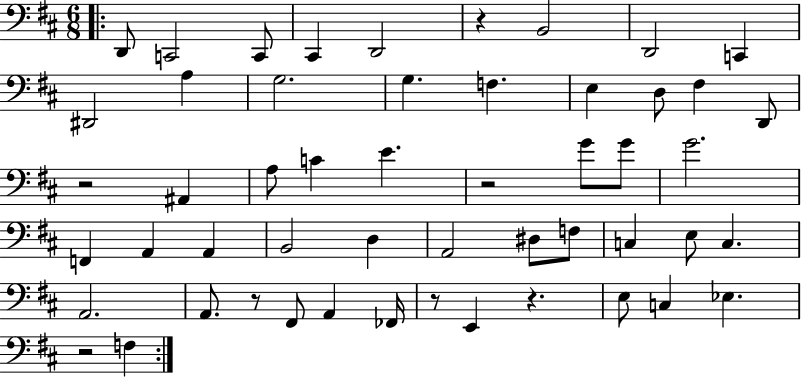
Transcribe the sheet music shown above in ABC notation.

X:1
T:
M:6/8
L:1/8
K:D clef=bass
|: D,, =C,,4 =C,, | C,,2 D,,4 | z2 B,,4 | D,,4 =C,,2 |
^D,,4 A,2 | G,6 | G,3 =F,3 | E,2 D, F,2 D,, |
z4 ^A,,2 | A, =C2 E3 | z4 G G | G6 |
=F,,2 A,,2 A,,2 | B,,4 D,2 | A,,4 ^D, =F, | =C,2 E, =C,3 |
A,,6 | A,,3/2 z F,, A,,2 _F,,/2 | z E,,2 z3 | E, =C,2 _E,3 |
z4 =F,2 :|